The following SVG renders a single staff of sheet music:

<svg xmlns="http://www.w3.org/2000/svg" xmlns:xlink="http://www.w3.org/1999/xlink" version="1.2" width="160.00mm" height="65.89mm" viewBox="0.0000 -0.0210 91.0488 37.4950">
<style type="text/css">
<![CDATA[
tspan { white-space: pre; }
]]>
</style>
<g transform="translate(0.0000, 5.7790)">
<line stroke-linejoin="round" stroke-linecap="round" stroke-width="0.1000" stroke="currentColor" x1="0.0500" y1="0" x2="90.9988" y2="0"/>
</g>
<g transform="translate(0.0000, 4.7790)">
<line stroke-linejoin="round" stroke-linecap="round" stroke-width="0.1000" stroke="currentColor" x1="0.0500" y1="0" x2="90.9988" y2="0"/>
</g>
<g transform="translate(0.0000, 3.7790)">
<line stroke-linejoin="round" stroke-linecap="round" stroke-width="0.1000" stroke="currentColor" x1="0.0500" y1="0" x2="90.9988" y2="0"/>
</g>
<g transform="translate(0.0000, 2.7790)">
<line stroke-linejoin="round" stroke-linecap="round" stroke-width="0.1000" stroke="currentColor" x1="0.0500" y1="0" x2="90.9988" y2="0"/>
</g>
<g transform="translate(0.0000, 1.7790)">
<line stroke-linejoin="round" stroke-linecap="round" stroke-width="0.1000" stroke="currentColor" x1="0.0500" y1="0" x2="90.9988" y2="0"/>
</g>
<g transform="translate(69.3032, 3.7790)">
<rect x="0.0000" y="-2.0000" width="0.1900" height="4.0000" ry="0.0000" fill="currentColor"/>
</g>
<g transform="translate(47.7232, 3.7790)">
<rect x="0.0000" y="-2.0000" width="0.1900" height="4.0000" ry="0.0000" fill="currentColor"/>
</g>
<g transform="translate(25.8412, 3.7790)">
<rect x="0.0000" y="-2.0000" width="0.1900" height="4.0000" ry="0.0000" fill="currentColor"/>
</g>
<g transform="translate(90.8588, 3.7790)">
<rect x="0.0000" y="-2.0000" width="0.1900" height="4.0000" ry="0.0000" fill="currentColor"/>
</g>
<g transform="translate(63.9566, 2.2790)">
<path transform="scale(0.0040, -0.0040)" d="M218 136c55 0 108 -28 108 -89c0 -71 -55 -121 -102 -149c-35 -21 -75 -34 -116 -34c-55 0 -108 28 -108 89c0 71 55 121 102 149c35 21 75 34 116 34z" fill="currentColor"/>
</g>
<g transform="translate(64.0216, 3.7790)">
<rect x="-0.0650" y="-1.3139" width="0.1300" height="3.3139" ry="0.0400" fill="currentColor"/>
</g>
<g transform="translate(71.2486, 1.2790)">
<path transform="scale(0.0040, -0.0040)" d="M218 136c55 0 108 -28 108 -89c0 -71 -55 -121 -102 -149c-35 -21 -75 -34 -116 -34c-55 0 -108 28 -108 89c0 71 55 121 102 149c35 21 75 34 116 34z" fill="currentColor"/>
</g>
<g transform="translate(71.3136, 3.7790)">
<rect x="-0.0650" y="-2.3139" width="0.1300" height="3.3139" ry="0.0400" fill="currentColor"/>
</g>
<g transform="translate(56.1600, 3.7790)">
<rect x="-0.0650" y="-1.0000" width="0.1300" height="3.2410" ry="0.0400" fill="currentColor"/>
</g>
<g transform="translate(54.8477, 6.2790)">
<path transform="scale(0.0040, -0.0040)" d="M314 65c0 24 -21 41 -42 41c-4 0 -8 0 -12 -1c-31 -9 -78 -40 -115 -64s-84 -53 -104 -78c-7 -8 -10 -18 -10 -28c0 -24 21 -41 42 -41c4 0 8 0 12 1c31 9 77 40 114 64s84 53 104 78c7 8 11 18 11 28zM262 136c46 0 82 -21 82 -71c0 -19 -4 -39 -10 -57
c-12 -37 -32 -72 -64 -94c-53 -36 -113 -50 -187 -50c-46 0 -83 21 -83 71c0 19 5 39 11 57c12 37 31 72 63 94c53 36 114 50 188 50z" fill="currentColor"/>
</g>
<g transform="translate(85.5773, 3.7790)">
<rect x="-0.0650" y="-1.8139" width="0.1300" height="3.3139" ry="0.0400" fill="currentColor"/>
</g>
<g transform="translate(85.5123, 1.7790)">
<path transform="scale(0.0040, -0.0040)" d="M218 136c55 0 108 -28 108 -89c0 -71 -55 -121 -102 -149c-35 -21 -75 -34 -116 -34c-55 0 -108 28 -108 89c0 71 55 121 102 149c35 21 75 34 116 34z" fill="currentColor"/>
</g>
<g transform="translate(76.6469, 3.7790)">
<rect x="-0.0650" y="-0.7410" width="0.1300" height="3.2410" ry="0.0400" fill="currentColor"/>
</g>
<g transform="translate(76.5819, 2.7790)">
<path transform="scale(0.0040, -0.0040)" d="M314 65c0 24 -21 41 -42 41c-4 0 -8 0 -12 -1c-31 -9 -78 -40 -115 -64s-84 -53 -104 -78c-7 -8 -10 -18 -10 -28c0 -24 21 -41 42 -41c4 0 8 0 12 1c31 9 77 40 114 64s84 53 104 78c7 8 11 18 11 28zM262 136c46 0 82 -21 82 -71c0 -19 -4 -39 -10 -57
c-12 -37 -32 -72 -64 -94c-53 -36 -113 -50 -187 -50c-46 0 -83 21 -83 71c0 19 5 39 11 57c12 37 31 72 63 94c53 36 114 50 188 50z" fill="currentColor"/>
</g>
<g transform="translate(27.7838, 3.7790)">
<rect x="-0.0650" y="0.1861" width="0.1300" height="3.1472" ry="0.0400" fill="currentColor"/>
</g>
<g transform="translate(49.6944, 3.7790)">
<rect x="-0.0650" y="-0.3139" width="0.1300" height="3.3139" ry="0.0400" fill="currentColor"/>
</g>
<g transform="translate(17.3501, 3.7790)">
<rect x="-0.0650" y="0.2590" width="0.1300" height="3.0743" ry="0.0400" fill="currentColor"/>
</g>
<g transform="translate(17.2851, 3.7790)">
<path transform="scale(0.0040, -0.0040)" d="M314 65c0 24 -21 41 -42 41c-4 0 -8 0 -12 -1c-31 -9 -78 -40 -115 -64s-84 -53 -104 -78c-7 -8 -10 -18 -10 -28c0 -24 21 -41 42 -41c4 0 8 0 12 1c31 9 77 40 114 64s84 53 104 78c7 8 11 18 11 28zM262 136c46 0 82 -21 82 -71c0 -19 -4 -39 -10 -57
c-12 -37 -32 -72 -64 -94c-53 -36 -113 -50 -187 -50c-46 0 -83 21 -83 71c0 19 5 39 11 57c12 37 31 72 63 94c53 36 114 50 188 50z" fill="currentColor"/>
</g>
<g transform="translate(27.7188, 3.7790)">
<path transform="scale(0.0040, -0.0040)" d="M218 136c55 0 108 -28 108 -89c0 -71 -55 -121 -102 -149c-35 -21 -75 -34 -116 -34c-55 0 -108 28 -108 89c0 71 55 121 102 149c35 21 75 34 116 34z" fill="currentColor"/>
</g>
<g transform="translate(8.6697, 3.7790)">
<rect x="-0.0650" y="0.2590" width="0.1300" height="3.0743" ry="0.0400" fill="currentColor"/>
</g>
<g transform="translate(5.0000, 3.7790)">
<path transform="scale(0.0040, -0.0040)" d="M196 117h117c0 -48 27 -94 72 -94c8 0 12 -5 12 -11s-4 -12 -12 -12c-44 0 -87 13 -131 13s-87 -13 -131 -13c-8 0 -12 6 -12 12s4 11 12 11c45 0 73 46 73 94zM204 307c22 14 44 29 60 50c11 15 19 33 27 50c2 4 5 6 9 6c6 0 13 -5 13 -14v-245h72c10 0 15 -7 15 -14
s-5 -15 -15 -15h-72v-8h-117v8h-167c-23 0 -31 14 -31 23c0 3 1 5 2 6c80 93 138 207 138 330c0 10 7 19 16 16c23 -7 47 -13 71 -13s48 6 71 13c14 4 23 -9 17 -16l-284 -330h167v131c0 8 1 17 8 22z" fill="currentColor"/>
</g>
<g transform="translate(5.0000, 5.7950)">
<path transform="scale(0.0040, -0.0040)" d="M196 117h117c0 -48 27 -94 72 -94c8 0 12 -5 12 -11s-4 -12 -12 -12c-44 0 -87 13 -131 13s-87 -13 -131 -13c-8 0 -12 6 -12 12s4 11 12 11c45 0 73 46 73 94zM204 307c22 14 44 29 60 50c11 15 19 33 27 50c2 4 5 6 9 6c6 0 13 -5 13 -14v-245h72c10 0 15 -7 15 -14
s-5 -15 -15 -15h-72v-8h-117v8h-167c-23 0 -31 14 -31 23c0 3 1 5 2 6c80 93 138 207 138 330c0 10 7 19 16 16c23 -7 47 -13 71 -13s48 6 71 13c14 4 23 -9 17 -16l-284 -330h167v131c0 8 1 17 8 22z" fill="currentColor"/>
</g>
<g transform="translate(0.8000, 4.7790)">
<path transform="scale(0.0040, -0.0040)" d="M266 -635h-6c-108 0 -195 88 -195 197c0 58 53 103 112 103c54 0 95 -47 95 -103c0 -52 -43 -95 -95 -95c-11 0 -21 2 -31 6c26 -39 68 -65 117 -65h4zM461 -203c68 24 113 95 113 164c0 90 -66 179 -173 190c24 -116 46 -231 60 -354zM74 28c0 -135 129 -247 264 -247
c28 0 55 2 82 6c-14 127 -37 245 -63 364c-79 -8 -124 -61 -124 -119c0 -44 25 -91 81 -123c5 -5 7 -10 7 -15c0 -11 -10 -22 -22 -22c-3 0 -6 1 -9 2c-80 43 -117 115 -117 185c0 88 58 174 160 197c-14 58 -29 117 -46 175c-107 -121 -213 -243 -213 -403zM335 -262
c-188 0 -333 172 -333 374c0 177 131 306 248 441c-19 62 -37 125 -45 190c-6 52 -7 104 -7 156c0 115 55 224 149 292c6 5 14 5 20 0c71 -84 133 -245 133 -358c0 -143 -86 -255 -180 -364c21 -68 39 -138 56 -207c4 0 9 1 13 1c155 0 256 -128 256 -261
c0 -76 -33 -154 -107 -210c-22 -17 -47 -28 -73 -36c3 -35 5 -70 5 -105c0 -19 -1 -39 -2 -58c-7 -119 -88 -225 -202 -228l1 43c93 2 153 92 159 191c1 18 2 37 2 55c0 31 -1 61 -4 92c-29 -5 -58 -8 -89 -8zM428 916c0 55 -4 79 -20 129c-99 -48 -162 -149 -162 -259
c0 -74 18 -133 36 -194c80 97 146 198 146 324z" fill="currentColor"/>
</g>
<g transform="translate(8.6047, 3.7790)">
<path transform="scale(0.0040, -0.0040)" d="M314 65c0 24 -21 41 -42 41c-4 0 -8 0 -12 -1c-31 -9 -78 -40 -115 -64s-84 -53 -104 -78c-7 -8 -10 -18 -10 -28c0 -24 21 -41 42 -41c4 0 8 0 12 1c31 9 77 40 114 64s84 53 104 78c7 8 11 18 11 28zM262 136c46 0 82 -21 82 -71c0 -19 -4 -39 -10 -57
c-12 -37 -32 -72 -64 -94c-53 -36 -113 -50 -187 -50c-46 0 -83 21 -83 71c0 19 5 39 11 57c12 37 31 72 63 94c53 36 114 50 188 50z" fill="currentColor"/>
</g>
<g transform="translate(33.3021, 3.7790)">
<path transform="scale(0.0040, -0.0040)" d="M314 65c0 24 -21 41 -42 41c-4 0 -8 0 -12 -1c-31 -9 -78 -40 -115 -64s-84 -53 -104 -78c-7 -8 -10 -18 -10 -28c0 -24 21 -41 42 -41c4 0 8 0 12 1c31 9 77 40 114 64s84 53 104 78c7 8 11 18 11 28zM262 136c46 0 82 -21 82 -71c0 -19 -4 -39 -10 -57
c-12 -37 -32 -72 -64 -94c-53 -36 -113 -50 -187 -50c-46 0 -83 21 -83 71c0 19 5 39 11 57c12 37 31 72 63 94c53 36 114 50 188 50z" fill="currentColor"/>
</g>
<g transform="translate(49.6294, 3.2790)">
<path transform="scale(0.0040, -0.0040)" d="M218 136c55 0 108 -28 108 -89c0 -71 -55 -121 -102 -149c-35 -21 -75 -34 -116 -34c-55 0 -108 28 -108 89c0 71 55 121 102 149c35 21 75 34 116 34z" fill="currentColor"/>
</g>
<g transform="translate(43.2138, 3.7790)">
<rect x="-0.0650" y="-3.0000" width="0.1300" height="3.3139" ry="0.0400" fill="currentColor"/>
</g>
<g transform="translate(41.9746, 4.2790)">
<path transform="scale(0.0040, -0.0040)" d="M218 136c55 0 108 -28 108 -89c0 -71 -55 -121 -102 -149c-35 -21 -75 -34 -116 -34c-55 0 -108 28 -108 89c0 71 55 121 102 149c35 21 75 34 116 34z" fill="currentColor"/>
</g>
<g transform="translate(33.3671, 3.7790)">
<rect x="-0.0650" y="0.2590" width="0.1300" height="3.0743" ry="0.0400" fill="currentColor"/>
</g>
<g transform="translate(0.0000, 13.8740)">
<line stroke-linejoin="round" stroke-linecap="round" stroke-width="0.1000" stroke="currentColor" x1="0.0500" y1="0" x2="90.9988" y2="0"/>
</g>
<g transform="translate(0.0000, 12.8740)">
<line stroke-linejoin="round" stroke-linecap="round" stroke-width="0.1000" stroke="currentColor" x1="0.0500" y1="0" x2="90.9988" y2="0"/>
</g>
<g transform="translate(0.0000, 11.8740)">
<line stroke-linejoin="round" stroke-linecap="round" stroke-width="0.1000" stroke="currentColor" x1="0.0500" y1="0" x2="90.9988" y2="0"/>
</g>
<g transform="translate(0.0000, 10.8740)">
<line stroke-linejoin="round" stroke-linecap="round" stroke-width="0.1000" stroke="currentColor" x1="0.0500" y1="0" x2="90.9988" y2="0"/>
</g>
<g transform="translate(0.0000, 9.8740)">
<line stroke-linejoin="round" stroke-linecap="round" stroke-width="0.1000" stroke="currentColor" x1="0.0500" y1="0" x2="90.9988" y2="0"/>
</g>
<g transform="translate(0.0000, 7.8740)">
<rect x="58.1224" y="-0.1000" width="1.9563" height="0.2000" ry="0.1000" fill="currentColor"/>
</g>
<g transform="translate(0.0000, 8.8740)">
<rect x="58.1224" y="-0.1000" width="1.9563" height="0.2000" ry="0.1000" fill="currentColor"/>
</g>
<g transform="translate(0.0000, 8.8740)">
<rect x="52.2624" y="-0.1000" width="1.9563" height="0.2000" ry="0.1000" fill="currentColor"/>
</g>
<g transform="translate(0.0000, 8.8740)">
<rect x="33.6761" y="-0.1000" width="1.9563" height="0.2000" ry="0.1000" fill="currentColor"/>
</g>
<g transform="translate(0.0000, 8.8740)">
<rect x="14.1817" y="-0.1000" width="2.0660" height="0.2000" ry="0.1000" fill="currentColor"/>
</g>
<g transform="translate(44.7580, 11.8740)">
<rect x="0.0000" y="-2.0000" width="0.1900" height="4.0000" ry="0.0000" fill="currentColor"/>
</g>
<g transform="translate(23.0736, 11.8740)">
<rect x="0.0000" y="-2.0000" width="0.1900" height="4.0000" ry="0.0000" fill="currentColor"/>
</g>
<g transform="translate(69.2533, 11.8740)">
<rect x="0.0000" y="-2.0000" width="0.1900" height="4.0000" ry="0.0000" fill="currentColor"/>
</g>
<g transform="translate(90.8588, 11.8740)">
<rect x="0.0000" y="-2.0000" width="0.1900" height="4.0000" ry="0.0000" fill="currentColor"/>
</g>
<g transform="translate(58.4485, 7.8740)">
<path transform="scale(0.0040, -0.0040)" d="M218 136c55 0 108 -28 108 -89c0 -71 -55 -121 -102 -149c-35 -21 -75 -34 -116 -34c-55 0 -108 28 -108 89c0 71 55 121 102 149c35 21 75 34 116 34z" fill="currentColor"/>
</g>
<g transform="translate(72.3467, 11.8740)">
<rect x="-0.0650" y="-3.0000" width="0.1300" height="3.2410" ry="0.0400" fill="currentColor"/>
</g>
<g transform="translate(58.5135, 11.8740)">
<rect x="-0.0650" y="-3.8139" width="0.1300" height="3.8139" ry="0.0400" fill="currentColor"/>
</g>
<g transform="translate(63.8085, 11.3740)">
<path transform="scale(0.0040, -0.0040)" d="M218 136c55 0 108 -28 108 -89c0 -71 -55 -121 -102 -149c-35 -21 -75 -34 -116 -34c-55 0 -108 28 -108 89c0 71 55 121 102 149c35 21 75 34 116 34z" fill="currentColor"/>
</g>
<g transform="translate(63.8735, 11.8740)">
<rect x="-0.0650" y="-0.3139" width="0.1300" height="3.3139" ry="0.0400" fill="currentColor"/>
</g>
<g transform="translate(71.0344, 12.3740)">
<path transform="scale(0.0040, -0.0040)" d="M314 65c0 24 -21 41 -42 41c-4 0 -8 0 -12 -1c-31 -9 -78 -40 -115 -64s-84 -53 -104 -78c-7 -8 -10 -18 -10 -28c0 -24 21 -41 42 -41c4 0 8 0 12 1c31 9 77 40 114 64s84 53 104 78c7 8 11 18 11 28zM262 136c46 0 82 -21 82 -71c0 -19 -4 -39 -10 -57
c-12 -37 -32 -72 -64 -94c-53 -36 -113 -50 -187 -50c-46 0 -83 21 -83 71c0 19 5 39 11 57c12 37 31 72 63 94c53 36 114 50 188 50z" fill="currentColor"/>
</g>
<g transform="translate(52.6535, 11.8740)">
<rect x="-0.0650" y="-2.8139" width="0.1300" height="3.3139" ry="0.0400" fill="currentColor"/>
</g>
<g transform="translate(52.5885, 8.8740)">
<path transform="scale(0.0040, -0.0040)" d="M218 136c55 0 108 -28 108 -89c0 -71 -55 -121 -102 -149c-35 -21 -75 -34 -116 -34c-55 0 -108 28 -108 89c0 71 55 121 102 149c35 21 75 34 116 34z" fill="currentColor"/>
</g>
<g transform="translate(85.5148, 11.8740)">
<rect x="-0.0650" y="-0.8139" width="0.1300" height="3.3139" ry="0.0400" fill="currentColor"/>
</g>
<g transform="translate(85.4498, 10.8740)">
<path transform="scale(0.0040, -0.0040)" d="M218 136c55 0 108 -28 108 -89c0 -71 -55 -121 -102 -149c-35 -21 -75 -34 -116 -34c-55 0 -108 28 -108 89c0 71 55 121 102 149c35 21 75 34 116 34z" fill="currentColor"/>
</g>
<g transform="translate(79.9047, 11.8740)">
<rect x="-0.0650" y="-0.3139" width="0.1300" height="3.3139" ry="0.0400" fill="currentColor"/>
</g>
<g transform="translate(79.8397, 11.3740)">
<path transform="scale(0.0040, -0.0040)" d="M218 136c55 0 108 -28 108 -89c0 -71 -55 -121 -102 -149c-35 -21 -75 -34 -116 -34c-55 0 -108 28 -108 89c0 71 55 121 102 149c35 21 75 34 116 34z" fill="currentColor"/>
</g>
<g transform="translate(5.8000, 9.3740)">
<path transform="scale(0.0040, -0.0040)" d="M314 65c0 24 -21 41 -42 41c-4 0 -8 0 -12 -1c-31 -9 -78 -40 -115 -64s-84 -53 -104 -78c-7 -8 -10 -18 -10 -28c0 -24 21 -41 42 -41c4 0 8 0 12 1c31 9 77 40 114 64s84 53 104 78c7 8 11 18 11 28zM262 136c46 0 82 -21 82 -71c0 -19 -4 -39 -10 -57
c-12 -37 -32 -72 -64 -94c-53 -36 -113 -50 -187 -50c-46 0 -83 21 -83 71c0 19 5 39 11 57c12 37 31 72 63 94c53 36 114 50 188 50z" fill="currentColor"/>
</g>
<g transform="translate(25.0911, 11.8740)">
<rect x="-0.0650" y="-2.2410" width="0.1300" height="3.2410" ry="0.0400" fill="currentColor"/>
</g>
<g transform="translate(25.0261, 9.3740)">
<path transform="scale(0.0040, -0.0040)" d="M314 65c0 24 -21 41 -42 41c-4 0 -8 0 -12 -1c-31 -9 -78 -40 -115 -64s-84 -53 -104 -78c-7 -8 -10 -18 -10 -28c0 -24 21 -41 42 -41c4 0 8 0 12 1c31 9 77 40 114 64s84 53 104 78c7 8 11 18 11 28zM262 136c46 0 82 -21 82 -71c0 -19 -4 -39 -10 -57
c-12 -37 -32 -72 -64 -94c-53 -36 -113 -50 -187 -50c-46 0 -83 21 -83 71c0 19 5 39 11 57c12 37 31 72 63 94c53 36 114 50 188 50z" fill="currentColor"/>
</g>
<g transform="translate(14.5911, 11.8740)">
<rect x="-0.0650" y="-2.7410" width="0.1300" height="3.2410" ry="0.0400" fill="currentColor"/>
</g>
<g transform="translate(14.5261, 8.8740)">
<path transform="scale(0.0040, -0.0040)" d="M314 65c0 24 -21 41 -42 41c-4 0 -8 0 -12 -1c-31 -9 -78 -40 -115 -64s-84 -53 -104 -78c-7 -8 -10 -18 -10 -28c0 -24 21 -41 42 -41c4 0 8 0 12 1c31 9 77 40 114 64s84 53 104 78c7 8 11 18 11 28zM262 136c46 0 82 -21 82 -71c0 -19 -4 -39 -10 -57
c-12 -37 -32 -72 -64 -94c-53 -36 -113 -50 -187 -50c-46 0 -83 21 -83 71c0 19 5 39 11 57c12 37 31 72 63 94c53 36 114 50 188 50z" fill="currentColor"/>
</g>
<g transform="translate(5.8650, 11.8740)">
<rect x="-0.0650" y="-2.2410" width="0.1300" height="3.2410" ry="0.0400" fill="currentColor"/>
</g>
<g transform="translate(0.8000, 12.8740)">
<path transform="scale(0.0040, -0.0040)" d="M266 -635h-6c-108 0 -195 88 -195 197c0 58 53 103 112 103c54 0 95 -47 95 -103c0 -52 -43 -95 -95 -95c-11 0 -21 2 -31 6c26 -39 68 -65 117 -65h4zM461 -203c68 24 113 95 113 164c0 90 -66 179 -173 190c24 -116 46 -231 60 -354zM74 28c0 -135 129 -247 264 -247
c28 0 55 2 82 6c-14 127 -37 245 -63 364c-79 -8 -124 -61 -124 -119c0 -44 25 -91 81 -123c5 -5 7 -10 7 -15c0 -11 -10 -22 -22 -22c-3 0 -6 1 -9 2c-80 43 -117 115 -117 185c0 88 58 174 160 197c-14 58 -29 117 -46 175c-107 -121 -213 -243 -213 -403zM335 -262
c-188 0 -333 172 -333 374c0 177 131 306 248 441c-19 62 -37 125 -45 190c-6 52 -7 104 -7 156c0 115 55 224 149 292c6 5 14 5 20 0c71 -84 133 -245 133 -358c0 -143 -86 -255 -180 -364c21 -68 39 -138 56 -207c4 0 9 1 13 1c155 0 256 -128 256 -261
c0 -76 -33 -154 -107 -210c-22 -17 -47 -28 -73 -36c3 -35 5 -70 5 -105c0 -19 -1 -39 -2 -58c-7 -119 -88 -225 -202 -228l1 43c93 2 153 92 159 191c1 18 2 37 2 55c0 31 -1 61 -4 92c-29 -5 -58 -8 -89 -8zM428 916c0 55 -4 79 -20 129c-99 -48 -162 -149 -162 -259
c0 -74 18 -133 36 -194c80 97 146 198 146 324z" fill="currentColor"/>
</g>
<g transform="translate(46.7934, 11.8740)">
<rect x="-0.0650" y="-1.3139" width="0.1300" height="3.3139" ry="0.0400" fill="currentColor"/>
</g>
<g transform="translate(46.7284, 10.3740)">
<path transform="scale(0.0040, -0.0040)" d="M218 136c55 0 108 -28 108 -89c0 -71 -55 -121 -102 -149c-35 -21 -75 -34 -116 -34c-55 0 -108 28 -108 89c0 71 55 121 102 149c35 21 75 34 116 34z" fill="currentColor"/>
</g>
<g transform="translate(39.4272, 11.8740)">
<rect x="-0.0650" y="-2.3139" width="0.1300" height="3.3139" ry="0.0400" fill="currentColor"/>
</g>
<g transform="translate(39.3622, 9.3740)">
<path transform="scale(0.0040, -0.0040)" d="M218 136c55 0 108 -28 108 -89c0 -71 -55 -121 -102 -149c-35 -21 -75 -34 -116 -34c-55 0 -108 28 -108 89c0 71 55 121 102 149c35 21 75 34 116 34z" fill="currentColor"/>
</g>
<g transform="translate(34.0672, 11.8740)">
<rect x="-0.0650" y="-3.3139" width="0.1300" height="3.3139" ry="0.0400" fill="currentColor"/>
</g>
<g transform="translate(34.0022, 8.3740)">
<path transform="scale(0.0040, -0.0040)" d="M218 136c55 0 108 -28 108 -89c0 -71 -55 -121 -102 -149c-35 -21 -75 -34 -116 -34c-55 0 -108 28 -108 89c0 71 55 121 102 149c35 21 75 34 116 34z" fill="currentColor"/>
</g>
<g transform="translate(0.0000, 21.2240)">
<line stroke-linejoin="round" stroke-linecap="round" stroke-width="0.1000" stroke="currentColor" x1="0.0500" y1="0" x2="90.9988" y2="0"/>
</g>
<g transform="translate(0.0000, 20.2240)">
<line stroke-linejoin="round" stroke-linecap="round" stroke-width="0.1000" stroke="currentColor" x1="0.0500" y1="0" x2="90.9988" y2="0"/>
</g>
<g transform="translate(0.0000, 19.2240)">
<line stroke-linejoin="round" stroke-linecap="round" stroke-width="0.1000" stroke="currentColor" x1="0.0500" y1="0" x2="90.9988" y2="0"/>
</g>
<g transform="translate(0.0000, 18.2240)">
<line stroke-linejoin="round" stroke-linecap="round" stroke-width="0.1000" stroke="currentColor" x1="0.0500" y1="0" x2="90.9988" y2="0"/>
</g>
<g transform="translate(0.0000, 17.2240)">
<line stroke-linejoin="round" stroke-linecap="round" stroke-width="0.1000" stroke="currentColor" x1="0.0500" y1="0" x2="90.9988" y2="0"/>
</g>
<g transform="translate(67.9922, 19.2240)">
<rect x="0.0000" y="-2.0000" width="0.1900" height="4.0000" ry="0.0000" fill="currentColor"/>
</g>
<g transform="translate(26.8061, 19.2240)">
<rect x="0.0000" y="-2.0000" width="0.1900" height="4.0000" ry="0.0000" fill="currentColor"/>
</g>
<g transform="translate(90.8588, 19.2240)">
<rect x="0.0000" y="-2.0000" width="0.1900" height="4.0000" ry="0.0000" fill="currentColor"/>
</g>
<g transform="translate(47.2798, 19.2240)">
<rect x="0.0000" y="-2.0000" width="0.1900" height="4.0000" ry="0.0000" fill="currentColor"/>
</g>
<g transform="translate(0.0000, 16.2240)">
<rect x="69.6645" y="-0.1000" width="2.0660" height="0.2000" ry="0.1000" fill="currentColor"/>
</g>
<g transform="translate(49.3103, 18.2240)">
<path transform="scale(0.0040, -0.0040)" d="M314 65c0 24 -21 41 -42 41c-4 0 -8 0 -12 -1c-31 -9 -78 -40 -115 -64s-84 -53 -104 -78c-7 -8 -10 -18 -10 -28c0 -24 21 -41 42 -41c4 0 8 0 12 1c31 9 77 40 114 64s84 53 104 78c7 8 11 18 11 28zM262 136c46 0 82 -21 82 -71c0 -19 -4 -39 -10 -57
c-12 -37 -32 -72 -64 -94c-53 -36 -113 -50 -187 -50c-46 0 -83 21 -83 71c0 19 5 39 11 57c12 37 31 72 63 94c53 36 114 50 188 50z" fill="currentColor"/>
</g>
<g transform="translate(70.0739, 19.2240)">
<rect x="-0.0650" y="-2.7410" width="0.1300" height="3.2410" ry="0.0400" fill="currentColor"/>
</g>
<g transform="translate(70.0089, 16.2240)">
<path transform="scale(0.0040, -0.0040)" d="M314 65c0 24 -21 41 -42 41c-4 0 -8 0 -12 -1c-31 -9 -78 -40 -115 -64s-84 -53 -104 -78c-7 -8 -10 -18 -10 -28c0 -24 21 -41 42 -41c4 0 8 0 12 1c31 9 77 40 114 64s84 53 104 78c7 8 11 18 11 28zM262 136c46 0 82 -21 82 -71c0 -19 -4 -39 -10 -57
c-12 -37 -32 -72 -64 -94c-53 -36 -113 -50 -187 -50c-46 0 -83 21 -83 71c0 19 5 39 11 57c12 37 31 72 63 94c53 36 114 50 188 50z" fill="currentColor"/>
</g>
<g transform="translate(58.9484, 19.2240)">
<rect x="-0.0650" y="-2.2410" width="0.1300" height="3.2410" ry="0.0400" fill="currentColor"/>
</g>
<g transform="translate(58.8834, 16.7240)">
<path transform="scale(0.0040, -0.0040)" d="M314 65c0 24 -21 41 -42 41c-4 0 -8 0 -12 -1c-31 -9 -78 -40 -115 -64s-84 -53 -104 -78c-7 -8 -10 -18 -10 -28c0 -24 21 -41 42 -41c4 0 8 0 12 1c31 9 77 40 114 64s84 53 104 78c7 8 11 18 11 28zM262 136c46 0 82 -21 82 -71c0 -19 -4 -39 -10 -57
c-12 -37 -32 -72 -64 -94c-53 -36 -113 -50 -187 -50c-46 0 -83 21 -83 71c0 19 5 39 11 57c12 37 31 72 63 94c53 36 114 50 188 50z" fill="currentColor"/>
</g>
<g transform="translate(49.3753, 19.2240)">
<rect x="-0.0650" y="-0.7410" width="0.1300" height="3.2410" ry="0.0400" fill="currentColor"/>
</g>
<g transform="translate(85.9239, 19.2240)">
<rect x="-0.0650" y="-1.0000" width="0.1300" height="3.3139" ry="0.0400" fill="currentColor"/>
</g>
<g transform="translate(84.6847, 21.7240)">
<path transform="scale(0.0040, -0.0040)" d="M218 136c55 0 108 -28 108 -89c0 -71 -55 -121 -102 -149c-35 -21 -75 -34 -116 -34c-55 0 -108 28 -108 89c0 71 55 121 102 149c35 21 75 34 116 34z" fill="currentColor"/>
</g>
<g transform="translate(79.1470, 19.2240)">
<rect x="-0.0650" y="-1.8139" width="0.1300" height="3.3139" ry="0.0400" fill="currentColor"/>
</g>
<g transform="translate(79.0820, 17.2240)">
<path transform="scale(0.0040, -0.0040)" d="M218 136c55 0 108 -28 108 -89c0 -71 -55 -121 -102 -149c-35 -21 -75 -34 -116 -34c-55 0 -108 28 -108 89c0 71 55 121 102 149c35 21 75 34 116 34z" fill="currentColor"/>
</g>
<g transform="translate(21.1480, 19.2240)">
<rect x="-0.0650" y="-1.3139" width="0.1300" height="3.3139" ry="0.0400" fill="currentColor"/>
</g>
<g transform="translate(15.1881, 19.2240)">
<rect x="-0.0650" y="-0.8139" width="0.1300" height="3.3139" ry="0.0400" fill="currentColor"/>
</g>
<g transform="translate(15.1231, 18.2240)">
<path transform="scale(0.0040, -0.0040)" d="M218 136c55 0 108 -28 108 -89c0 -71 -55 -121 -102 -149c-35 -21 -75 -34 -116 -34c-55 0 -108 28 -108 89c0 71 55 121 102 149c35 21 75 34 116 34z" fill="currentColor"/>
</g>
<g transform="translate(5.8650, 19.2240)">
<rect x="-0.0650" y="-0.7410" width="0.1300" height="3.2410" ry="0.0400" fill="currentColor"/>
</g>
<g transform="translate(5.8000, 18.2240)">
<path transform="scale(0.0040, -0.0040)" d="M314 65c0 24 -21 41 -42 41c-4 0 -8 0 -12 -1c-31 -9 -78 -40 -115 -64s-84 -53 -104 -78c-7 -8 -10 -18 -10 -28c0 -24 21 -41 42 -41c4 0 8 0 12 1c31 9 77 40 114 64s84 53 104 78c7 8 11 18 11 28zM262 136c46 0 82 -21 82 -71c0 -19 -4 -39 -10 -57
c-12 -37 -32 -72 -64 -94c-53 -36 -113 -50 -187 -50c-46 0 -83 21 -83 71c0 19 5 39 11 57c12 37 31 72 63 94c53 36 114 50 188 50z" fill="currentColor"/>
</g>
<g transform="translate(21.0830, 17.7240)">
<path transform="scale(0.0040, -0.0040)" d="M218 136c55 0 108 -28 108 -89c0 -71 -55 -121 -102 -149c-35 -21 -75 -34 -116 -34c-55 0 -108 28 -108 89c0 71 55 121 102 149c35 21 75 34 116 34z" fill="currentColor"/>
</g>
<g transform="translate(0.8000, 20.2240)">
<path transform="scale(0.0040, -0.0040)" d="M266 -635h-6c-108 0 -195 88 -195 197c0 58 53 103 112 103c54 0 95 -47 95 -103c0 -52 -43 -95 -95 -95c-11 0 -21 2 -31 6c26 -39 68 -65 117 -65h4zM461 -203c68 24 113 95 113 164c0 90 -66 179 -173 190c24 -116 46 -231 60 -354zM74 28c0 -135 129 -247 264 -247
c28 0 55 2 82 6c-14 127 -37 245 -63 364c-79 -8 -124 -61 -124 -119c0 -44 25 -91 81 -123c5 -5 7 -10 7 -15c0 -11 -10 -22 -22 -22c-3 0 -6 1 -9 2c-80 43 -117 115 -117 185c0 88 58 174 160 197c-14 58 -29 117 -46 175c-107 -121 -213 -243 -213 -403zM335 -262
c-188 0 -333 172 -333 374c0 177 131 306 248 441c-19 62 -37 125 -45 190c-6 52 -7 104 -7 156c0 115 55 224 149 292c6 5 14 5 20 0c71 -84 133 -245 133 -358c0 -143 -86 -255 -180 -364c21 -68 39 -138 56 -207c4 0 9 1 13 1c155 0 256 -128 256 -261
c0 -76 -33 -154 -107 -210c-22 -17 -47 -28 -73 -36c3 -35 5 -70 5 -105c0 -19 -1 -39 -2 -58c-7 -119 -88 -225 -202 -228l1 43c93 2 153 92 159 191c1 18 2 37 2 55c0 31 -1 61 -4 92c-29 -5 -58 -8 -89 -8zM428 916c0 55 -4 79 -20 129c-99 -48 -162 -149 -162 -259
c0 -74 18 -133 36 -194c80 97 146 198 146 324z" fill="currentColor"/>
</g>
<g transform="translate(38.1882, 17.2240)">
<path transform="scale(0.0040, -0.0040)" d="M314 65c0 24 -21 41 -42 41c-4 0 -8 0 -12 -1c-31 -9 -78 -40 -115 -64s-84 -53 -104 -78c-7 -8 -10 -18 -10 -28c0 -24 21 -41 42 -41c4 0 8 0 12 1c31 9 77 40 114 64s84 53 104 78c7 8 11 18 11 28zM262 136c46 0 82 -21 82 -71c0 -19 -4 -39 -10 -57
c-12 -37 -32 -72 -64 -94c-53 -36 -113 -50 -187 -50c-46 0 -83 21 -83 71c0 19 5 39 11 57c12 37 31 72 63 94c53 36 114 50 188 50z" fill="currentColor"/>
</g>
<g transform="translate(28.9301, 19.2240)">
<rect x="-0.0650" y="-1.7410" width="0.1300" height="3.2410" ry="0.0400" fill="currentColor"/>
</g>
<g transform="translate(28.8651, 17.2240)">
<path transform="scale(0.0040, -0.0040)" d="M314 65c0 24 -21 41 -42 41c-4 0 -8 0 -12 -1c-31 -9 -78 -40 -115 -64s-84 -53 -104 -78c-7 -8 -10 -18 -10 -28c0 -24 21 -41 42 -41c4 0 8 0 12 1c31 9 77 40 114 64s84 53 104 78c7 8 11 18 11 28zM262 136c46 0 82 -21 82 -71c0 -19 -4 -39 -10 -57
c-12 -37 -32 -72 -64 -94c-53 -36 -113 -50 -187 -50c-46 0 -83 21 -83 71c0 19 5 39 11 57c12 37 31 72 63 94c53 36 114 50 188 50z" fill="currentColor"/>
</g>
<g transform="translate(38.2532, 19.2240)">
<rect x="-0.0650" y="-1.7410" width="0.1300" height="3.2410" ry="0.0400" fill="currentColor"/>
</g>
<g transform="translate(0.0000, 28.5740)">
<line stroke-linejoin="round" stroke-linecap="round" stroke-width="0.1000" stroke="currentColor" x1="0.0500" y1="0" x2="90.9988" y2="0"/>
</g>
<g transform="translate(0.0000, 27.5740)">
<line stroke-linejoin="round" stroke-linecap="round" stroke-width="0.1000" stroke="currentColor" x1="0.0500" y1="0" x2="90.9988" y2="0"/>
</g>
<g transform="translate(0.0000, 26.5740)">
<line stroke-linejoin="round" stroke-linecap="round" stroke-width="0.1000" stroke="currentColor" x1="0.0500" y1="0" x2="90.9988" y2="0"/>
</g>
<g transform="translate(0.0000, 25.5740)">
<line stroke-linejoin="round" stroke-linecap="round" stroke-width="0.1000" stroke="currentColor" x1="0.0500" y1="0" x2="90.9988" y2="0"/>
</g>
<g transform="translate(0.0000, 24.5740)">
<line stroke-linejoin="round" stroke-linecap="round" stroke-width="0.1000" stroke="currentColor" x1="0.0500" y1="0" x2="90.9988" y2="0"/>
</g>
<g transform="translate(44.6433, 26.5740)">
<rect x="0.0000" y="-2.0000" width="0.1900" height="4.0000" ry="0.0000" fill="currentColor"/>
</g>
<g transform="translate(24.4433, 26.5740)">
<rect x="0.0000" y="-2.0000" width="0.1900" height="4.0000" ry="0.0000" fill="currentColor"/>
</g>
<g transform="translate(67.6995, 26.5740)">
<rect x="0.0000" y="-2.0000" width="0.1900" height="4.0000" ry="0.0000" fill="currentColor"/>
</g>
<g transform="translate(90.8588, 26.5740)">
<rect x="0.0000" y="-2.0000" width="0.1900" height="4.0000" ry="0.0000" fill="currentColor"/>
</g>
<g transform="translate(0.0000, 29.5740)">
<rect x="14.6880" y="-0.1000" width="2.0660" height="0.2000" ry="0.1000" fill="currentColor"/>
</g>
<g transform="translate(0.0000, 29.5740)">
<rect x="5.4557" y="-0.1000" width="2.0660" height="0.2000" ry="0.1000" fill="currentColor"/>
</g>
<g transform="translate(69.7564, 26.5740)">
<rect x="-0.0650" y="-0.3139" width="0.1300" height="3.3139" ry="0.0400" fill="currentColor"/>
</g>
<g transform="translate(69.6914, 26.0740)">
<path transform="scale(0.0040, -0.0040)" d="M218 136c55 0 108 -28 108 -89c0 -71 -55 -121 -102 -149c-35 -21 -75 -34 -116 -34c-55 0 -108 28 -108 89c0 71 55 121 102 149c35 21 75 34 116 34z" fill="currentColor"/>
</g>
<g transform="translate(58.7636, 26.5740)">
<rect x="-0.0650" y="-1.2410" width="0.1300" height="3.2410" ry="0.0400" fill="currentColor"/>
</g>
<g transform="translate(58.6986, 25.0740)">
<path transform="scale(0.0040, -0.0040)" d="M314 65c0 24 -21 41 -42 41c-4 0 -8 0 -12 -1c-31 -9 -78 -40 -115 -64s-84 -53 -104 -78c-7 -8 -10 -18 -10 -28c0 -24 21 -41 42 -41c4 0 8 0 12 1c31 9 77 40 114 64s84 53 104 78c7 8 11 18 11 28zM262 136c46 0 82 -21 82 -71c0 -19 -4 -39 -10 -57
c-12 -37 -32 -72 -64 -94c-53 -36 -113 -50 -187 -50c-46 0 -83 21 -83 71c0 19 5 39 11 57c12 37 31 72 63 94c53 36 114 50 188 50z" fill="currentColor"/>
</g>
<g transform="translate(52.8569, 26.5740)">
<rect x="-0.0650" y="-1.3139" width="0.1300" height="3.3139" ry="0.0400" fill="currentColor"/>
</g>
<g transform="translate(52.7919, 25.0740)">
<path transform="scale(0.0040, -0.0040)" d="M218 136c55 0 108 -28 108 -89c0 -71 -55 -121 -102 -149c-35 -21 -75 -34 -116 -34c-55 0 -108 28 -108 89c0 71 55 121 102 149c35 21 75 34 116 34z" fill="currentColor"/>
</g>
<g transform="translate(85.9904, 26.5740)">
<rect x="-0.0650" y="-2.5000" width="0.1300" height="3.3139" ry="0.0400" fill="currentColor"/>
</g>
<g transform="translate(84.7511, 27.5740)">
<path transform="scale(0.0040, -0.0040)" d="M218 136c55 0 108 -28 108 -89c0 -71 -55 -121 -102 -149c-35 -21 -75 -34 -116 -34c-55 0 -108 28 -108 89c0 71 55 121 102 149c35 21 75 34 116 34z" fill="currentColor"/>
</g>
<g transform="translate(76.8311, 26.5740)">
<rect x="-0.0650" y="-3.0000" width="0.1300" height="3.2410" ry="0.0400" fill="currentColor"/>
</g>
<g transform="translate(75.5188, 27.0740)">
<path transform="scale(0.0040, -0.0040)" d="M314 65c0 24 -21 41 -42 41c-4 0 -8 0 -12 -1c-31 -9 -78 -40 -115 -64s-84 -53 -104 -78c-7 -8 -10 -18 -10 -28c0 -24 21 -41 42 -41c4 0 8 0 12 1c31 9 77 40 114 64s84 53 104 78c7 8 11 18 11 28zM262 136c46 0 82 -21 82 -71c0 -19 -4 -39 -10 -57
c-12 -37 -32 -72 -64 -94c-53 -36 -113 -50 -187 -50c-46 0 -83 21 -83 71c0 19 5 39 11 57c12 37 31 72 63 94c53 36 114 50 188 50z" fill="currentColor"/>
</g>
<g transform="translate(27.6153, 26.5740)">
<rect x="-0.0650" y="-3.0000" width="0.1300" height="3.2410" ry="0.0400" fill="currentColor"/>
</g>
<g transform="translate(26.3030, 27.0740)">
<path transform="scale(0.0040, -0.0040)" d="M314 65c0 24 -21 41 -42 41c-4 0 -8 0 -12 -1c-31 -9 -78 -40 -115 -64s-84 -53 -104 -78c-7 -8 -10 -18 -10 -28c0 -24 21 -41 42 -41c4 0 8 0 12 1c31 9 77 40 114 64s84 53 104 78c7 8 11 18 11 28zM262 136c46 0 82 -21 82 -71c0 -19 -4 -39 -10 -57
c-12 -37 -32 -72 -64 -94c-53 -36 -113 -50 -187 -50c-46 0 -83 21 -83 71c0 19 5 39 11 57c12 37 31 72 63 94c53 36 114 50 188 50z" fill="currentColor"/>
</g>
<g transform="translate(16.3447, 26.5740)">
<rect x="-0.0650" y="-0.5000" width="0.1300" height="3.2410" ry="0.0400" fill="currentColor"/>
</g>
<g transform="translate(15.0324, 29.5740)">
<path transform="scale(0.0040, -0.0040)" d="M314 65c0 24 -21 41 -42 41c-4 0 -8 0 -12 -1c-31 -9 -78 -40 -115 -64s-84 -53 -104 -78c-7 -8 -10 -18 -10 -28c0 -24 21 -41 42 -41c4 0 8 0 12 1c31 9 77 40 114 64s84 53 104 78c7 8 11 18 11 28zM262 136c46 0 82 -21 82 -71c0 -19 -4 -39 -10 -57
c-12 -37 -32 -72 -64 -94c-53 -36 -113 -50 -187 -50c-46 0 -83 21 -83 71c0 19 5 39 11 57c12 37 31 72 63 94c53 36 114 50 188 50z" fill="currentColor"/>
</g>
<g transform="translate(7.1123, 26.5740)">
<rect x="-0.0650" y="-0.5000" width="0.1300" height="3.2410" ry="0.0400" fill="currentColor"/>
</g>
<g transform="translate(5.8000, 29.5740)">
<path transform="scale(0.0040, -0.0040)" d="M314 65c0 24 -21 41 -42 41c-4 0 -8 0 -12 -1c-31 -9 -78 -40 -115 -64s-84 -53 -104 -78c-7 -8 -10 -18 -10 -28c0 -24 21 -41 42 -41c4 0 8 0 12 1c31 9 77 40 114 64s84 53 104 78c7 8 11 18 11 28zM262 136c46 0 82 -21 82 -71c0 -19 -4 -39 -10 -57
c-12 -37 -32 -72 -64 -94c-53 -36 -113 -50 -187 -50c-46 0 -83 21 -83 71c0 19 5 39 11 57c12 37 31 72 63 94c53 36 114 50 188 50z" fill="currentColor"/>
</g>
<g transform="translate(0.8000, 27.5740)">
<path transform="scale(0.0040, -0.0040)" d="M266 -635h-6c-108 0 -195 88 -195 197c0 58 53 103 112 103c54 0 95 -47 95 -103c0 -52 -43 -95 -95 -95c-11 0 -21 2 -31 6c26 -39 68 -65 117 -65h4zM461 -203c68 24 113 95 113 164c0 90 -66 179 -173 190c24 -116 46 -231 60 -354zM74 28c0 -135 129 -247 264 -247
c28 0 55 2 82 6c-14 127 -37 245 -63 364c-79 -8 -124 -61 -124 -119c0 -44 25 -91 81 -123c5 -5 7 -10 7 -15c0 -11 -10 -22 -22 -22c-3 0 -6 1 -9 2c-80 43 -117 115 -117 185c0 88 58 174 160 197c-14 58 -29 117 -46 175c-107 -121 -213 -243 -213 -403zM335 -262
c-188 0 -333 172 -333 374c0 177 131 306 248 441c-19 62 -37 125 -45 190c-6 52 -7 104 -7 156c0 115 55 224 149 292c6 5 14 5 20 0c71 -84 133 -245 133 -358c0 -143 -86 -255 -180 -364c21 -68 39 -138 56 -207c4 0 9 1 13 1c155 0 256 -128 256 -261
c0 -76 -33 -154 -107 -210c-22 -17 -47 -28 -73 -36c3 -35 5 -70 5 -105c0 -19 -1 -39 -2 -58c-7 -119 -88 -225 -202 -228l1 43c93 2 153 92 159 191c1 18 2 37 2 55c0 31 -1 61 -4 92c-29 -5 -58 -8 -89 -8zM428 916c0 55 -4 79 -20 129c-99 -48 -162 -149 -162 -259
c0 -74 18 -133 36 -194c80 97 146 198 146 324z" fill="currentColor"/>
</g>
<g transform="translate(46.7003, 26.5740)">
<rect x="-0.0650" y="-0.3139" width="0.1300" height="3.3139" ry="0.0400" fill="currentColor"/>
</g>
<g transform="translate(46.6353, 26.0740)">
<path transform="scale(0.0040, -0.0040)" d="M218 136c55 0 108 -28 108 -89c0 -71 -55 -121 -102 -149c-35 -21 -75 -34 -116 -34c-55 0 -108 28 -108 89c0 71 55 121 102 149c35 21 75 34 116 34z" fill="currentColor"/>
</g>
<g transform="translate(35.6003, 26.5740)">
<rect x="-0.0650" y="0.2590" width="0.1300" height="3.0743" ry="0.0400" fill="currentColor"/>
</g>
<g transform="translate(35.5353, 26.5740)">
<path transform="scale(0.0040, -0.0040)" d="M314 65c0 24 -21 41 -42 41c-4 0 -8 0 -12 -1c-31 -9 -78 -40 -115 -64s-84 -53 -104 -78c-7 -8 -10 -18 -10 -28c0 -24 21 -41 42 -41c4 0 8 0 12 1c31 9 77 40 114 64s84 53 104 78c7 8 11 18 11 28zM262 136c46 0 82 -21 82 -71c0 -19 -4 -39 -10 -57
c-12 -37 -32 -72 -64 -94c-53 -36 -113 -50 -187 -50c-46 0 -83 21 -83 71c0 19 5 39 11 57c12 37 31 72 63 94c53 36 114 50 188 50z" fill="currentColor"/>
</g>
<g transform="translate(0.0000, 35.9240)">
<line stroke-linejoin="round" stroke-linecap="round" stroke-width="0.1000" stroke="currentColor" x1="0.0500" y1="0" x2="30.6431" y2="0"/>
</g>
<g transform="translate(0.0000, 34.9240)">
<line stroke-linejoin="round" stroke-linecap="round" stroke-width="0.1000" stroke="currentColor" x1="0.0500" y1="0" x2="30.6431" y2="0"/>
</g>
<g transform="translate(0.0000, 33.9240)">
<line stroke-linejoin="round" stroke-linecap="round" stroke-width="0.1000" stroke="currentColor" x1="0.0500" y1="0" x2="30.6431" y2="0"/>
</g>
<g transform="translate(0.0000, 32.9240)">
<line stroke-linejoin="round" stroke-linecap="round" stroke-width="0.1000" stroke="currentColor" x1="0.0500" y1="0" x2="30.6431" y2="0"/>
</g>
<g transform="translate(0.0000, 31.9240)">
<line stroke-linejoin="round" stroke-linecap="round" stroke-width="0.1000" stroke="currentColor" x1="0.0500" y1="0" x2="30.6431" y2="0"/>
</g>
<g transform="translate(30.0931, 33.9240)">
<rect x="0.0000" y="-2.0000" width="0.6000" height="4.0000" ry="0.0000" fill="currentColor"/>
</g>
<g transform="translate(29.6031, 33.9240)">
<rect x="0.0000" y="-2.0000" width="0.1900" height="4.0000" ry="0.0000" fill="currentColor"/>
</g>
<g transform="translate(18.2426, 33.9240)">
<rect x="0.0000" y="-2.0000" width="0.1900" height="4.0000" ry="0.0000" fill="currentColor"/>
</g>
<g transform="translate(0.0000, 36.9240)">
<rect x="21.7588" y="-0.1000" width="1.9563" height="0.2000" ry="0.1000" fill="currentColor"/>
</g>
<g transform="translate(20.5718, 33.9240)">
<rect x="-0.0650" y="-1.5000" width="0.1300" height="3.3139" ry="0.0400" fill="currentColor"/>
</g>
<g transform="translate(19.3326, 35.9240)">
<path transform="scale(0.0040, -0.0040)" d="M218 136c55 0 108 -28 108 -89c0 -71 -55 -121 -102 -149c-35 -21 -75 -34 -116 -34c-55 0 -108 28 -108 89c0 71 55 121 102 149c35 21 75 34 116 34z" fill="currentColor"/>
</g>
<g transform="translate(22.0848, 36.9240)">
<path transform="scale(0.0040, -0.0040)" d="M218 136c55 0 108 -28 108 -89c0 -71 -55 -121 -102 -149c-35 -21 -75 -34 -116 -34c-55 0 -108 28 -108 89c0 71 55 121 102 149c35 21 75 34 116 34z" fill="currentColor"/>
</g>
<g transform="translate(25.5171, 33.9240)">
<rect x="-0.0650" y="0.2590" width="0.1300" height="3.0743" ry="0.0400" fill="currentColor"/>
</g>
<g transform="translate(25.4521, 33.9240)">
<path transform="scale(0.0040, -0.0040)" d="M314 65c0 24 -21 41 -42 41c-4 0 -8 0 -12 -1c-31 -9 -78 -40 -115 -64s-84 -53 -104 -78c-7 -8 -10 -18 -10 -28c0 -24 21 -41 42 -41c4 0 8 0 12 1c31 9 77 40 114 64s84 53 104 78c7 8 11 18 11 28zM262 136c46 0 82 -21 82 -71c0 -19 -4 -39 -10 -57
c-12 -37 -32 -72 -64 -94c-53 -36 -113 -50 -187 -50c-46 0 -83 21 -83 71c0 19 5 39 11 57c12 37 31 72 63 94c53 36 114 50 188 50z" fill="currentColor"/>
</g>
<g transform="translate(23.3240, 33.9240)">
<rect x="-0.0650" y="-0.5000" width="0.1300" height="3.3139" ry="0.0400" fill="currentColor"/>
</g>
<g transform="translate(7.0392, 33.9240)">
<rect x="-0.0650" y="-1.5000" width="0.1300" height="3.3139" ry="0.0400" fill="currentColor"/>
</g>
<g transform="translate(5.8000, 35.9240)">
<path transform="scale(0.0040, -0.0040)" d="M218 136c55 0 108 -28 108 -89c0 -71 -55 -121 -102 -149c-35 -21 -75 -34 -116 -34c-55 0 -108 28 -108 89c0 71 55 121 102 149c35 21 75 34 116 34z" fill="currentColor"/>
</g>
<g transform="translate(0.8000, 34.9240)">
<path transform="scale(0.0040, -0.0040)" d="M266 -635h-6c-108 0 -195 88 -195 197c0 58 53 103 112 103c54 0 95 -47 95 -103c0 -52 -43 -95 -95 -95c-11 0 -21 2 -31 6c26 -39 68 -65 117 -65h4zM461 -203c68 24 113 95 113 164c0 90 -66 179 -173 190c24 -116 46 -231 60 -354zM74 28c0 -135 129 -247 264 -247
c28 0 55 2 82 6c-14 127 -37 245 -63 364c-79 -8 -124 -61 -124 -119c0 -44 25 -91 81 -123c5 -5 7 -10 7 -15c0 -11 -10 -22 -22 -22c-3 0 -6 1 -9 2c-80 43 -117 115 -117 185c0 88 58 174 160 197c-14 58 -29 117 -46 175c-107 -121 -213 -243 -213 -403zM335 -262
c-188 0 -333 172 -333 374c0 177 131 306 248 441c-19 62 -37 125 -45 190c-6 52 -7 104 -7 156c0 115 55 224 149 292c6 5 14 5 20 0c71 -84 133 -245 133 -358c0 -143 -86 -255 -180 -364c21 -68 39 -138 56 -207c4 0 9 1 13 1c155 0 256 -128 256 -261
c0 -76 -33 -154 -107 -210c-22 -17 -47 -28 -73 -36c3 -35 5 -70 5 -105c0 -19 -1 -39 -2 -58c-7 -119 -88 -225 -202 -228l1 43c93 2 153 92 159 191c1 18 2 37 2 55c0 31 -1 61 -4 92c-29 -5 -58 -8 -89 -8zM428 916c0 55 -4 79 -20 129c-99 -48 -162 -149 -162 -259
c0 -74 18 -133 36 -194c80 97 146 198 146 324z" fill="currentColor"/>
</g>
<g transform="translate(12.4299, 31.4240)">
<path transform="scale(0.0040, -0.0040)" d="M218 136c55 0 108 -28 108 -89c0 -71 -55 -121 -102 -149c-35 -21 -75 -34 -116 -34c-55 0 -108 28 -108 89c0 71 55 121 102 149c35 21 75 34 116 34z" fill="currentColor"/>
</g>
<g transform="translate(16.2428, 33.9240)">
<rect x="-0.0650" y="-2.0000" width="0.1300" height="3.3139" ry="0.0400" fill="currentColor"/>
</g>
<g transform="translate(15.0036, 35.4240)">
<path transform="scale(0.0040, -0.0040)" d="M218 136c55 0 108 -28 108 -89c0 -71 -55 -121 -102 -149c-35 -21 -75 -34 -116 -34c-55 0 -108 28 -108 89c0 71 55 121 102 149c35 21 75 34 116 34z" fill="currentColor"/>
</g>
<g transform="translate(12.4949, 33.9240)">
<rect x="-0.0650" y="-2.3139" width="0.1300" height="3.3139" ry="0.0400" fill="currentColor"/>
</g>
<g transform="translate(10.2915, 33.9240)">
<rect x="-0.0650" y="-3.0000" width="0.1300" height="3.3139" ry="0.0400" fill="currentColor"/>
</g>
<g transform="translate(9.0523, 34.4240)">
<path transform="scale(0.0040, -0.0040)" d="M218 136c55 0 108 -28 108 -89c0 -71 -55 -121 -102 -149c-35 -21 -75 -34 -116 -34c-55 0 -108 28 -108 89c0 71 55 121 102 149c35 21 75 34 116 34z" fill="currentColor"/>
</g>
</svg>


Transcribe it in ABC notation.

X:1
T:
M:4/4
L:1/8
K:C
B4 B4 | B2 B4 A2 | c2 D4 e2 | g2 d4 f2 |
g4 a4 | g4 b2 g2 | e2 a2 c'2 c2 | A4 c2 d2 |
d4 d2 e2 | f4 f4 | d4 g4 | a4 f2 D2 |
C4 C4 | A4 B4 | c2 e2 e4 | c2 A4 G2 |
E2 A2 g2 F2 | E2 C2 B4 |]